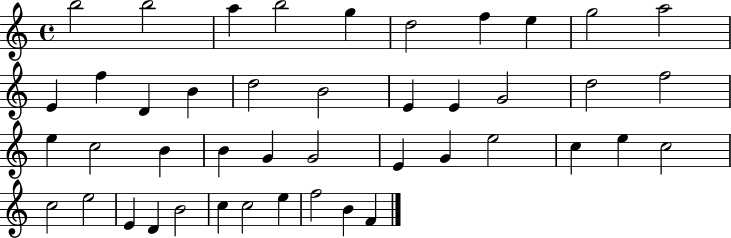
{
  \clef treble
  \time 4/4
  \defaultTimeSignature
  \key c \major
  b''2 b''2 | a''4 b''2 g''4 | d''2 f''4 e''4 | g''2 a''2 | \break e'4 f''4 d'4 b'4 | d''2 b'2 | e'4 e'4 g'2 | d''2 f''2 | \break e''4 c''2 b'4 | b'4 g'4 g'2 | e'4 g'4 e''2 | c''4 e''4 c''2 | \break c''2 e''2 | e'4 d'4 b'2 | c''4 c''2 e''4 | f''2 b'4 f'4 | \break \bar "|."
}